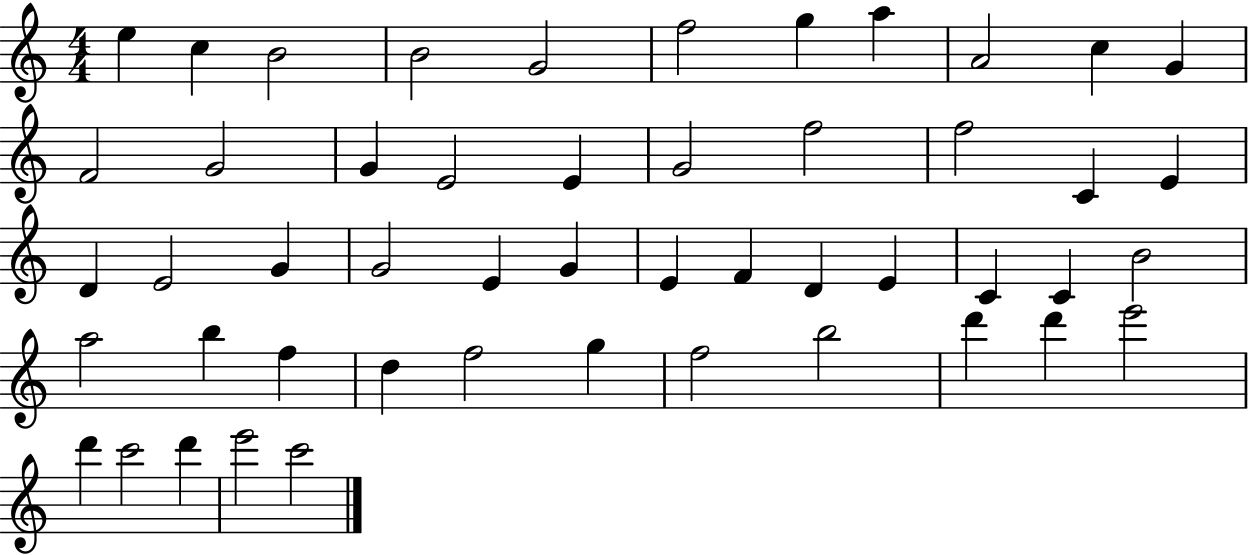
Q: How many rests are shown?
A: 0